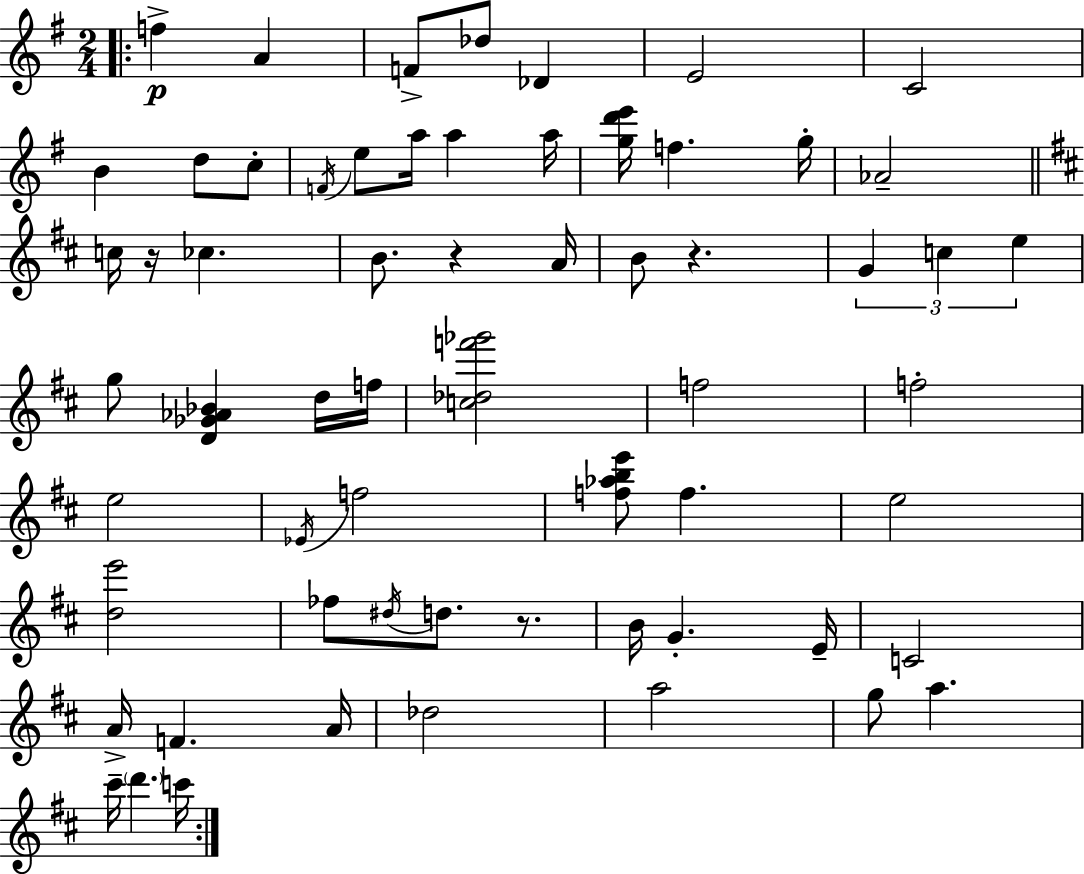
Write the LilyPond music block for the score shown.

{
  \clef treble
  \numericTimeSignature
  \time 2/4
  \key g \major
  \repeat volta 2 { \bar ".|:" f''4->\p a'4 | f'8-> des''8 des'4 | e'2 | c'2 | \break b'4 d''8 c''8-. | \acciaccatura { f'16 } e''8 a''16 a''4 a''16 | <g'' d''' e'''>16 f''4. g''16-. | aes'2-- | \break \bar "||" \break \key b \minor c''16 r16 ces''4. | b'8. r4 a'16 | b'8 r4. | \tuplet 3/2 { g'4 c''4 e''4 } | \break g''8 <d' ges' aes' bes'>4 d''16 f''16 | <c'' des'' f''' ges'''>2 | f''2 | f''2-. | \break e''2 | \acciaccatura { ees'16 } f''2 | <f'' aes'' b'' e'''>8 f''4. | e''2 | \break <d'' e'''>2 | fes''8 \acciaccatura { dis''16 } d''8. r8. | b'16 g'4.-. e'16-- | c'2 | \break a'16-> f'4. a'16 | des''2 | a''2 | g''8 a''4. | \break cis'''16-- \parenthesize d'''4. c'''16 | }
}